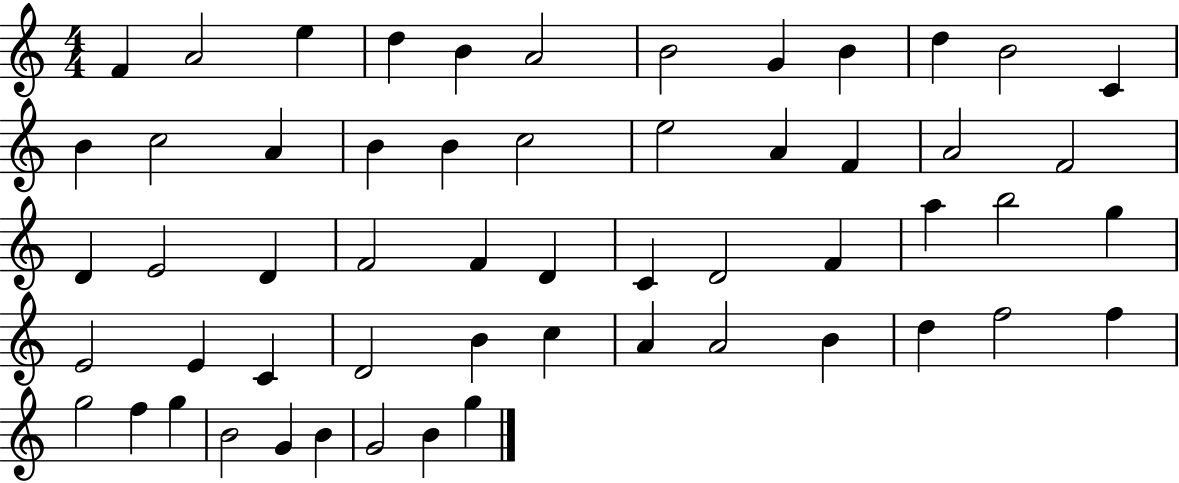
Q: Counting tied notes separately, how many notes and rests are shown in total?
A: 56